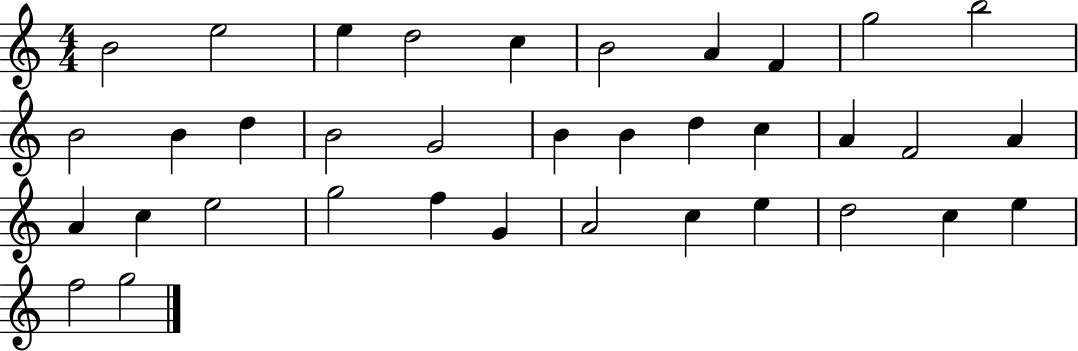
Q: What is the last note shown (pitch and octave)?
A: G5